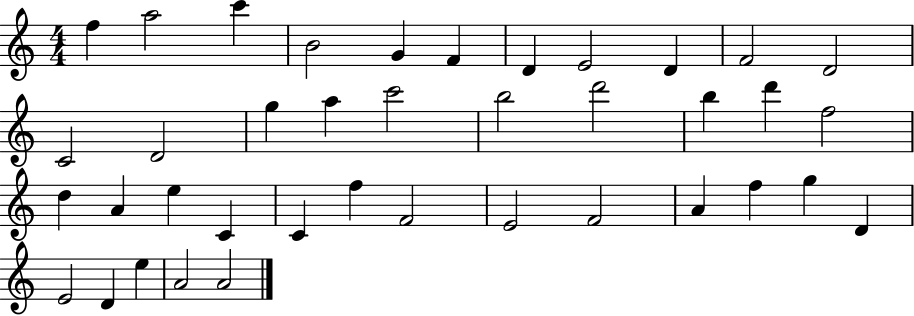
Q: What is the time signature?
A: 4/4